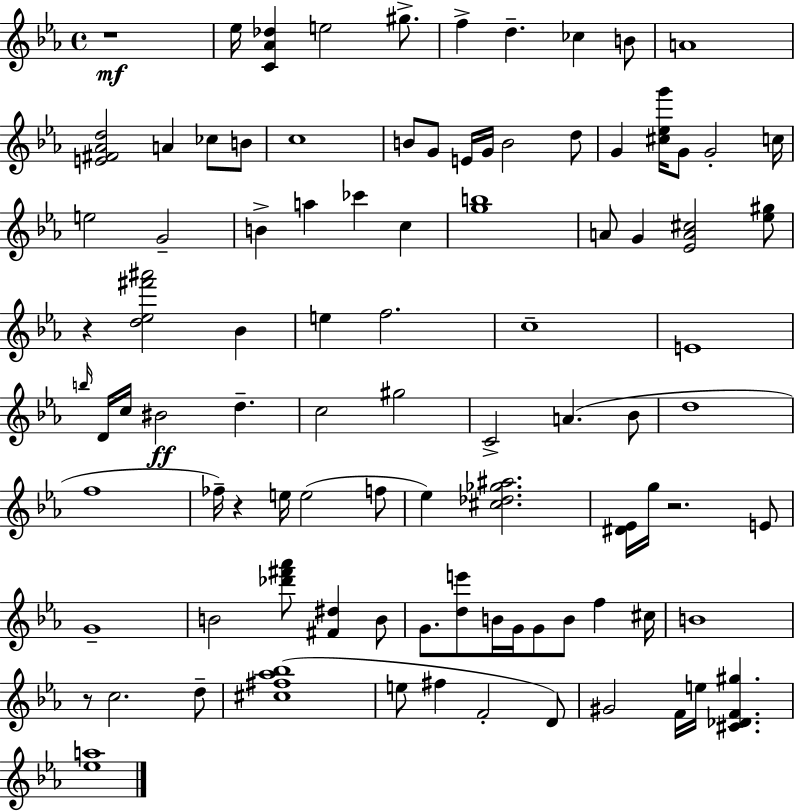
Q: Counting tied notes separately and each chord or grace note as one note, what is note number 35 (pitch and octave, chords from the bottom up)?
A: [Eb4,A4,C#5]